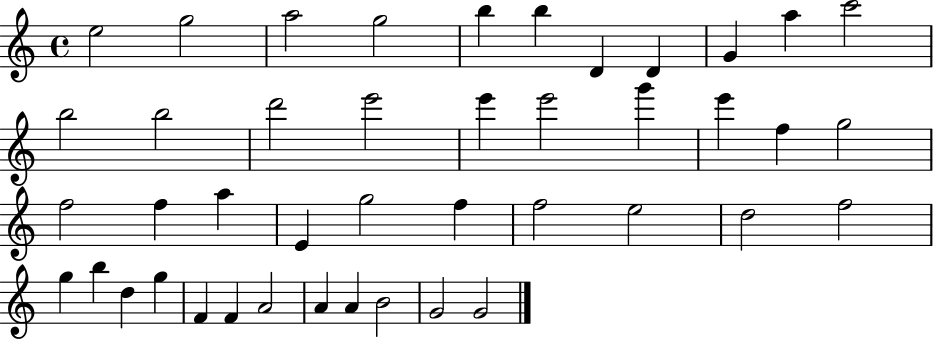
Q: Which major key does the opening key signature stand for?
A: C major